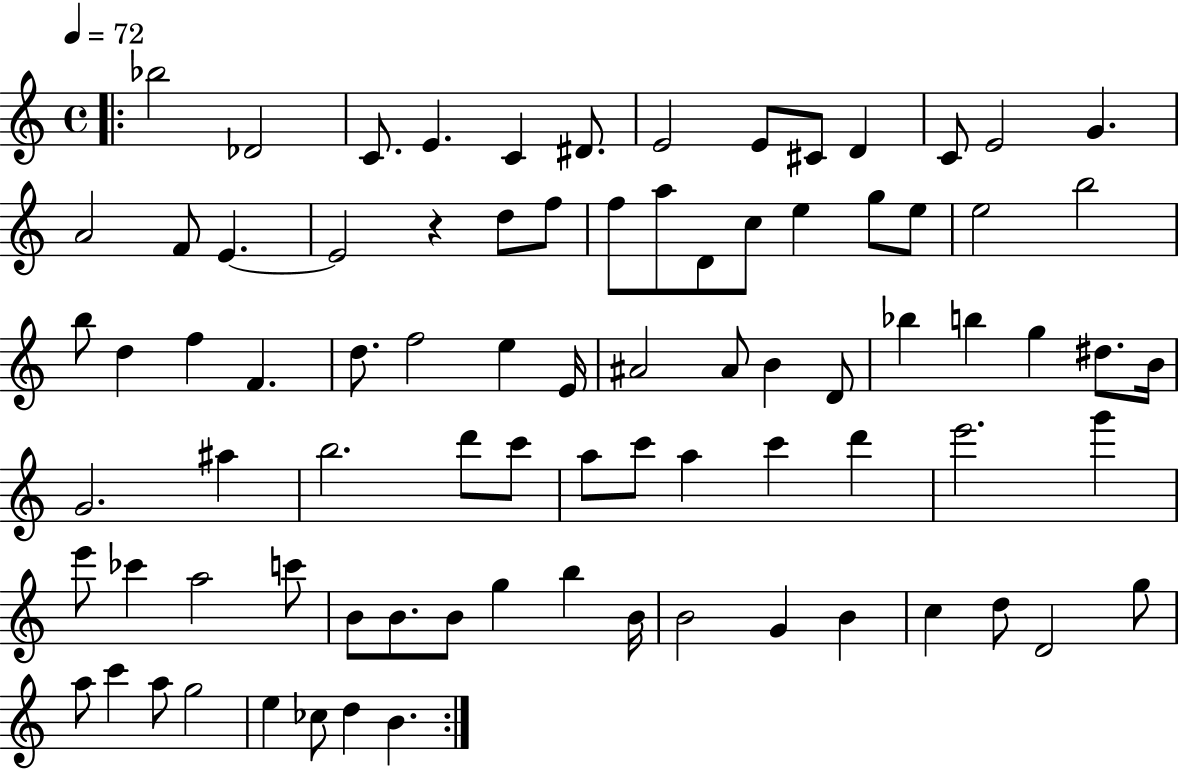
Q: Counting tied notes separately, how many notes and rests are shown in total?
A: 83